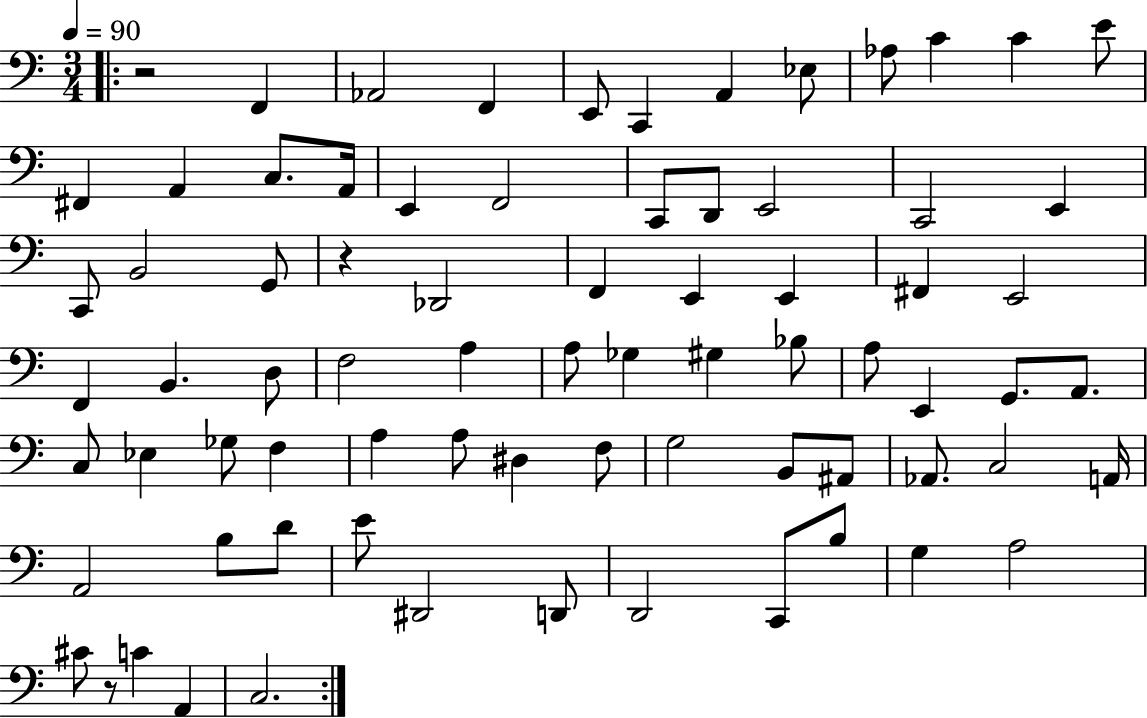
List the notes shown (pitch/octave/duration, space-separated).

R/h F2/q Ab2/h F2/q E2/e C2/q A2/q Eb3/e Ab3/e C4/q C4/q E4/e F#2/q A2/q C3/e. A2/s E2/q F2/h C2/e D2/e E2/h C2/h E2/q C2/e B2/h G2/e R/q Db2/h F2/q E2/q E2/q F#2/q E2/h F2/q B2/q. D3/e F3/h A3/q A3/e Gb3/q G#3/q Bb3/e A3/e E2/q G2/e. A2/e. C3/e Eb3/q Gb3/e F3/q A3/q A3/e D#3/q F3/e G3/h B2/e A#2/e Ab2/e. C3/h A2/s A2/h B3/e D4/e E4/e D#2/h D2/e D2/h C2/e B3/e G3/q A3/h C#4/e R/e C4/q A2/q C3/h.